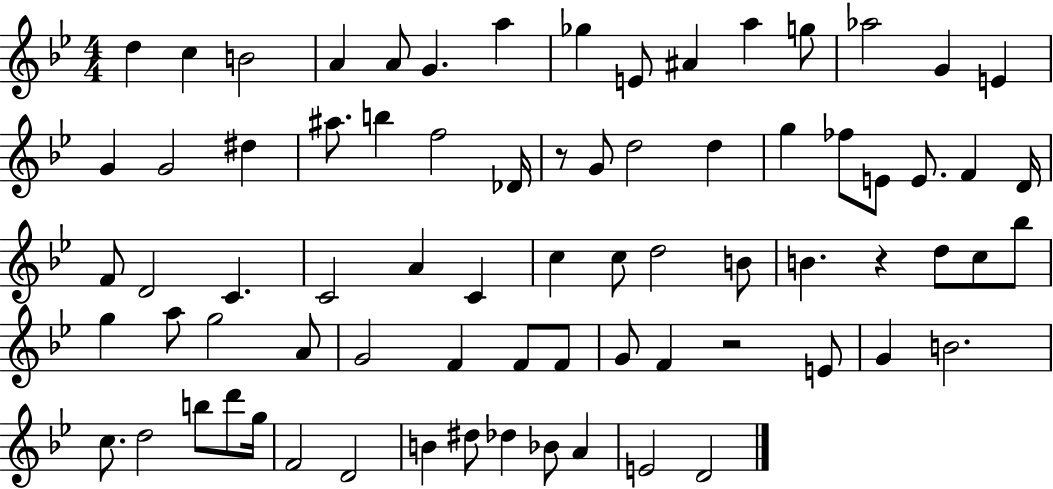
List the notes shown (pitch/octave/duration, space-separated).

D5/q C5/q B4/h A4/q A4/e G4/q. A5/q Gb5/q E4/e A#4/q A5/q G5/e Ab5/h G4/q E4/q G4/q G4/h D#5/q A#5/e. B5/q F5/h Db4/s R/e G4/e D5/h D5/q G5/q Fb5/e E4/e E4/e. F4/q D4/s F4/e D4/h C4/q. C4/h A4/q C4/q C5/q C5/e D5/h B4/e B4/q. R/q D5/e C5/e Bb5/e G5/q A5/e G5/h A4/e G4/h F4/q F4/e F4/e G4/e F4/q R/h E4/e G4/q B4/h. C5/e. D5/h B5/e D6/e G5/s F4/h D4/h B4/q D#5/e Db5/q Bb4/e A4/q E4/h D4/h